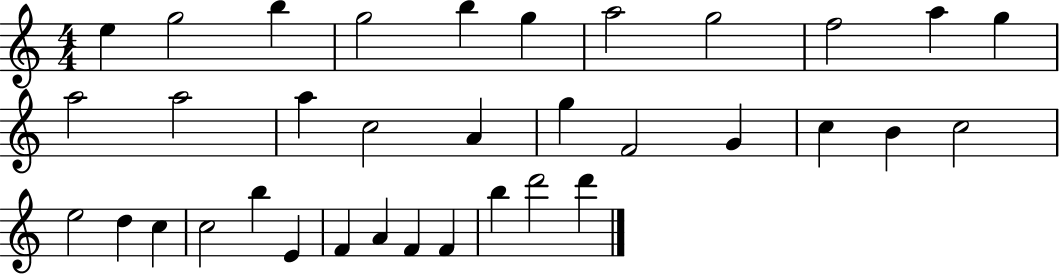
{
  \clef treble
  \numericTimeSignature
  \time 4/4
  \key c \major
  e''4 g''2 b''4 | g''2 b''4 g''4 | a''2 g''2 | f''2 a''4 g''4 | \break a''2 a''2 | a''4 c''2 a'4 | g''4 f'2 g'4 | c''4 b'4 c''2 | \break e''2 d''4 c''4 | c''2 b''4 e'4 | f'4 a'4 f'4 f'4 | b''4 d'''2 d'''4 | \break \bar "|."
}